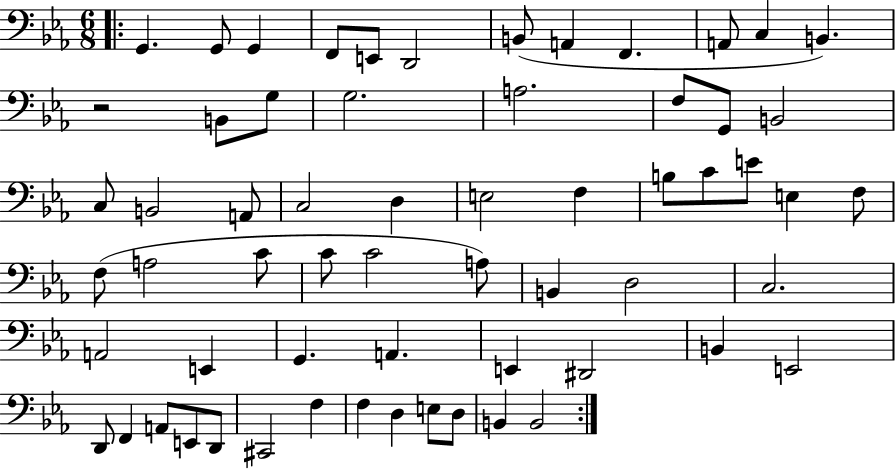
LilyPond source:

{
  \clef bass
  \numericTimeSignature
  \time 6/8
  \key ees \major
  \repeat volta 2 { \bar ".|:" g,4. g,8 g,4 | f,8 e,8 d,2 | b,8( a,4 f,4. | a,8 c4 b,4.) | \break r2 b,8 g8 | g2. | a2. | f8 g,8 b,2 | \break c8 b,2 a,8 | c2 d4 | e2 f4 | b8 c'8 e'8 e4 f8 | \break f8( a2 c'8 | c'8 c'2 a8) | b,4 d2 | c2. | \break a,2 e,4 | g,4. a,4. | e,4 dis,2 | b,4 e,2 | \break d,8 f,4 a,8 e,8 d,8 | cis,2 f4 | f4 d4 e8 d8 | b,4 b,2 | \break }
}